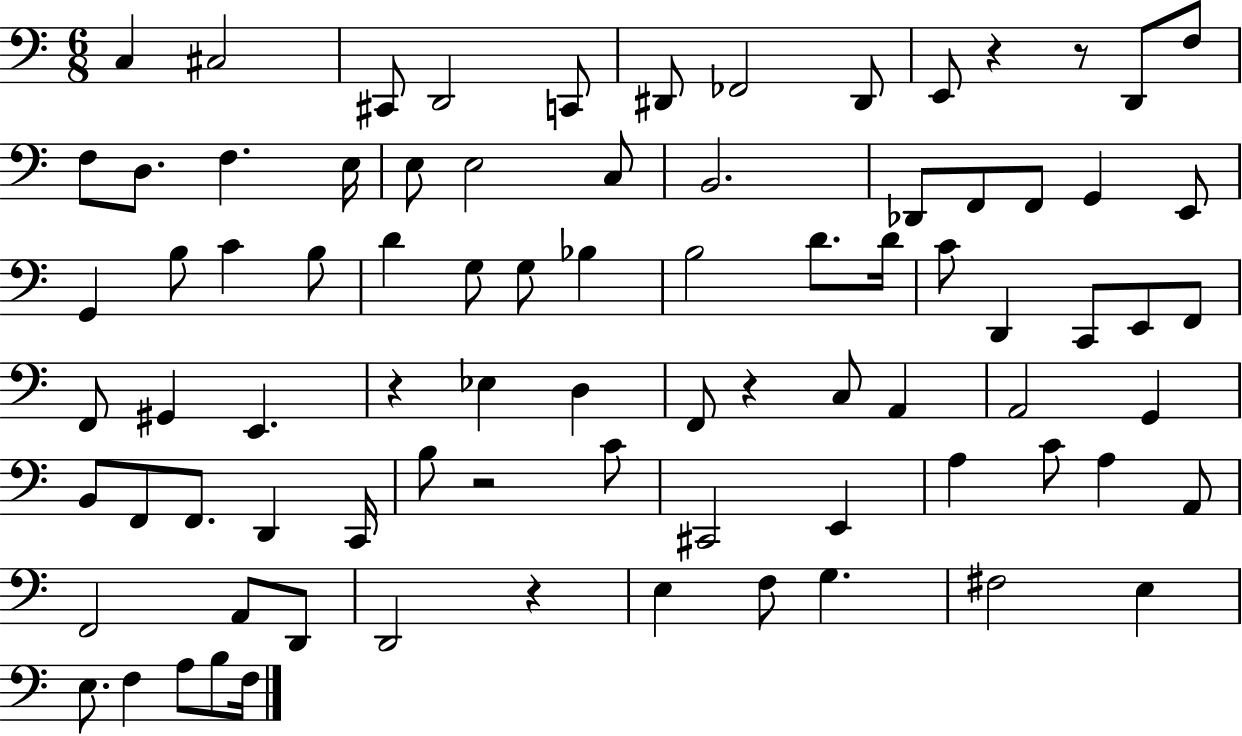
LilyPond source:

{
  \clef bass
  \numericTimeSignature
  \time 6/8
  \key c \major
  c4 cis2 | cis,8 d,2 c,8 | dis,8 fes,2 dis,8 | e,8 r4 r8 d,8 f8 | \break f8 d8. f4. e16 | e8 e2 c8 | b,2. | des,8 f,8 f,8 g,4 e,8 | \break g,4 b8 c'4 b8 | d'4 g8 g8 bes4 | b2 d'8. d'16 | c'8 d,4 c,8 e,8 f,8 | \break f,8 gis,4 e,4. | r4 ees4 d4 | f,8 r4 c8 a,4 | a,2 g,4 | \break b,8 f,8 f,8. d,4 c,16 | b8 r2 c'8 | cis,2 e,4 | a4 c'8 a4 a,8 | \break f,2 a,8 d,8 | d,2 r4 | e4 f8 g4. | fis2 e4 | \break e8. f4 a8 b8 f16 | \bar "|."
}